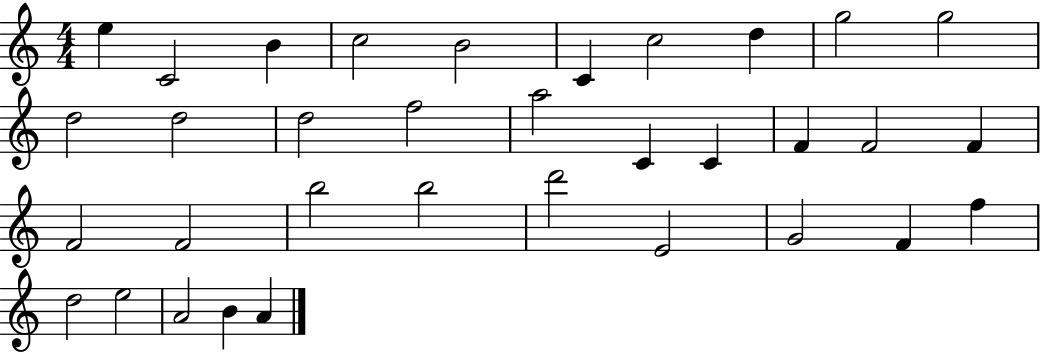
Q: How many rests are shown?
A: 0